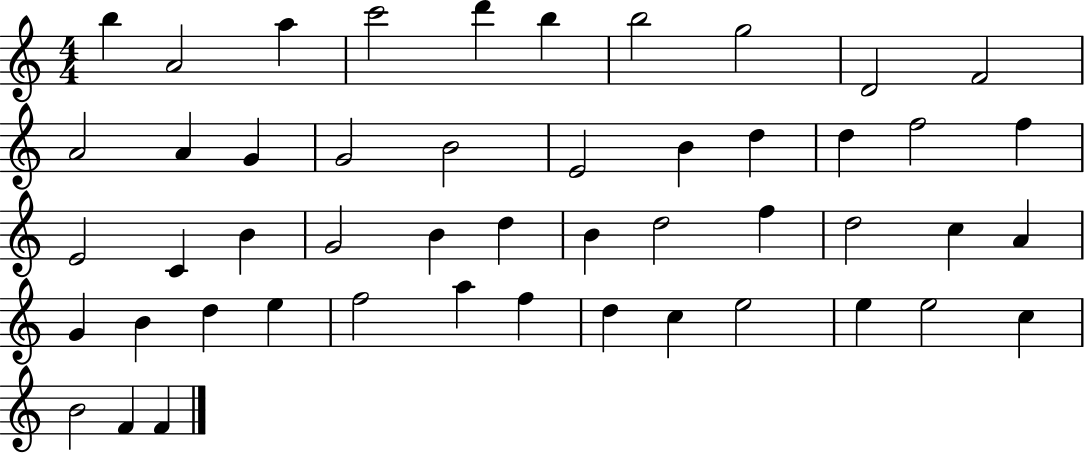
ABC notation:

X:1
T:
M:4/4
L:1/8
K:C
b2 A4 a2 | c'4 d'2 b2 | b4 g4 | D4 F4 |
A4 A2 G2 | G4 B4 | E4 B2 d2 | d2 f4 f2 |
E4 C2 B2 | G4 B2 d2 | B2 d4 f2 | d4 c2 A2 |
G2 B2 d2 e2 | f4 a2 f2 | d2 c2 e4 | e2 e4 c2 |
B4 F2 F2 |]